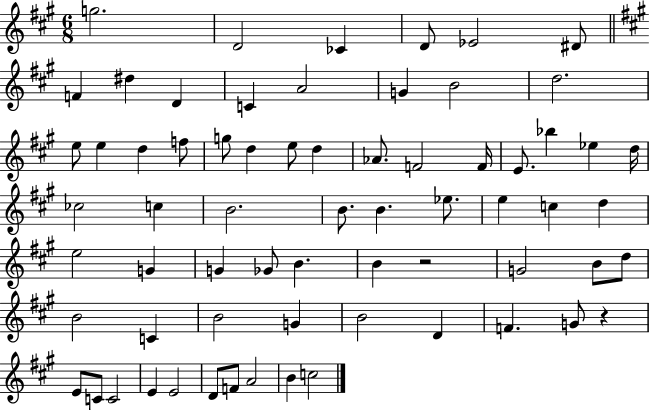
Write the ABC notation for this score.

X:1
T:
M:6/8
L:1/8
K:A
=g6 | D4 _C2 | D _E4 ^D ||
K:A
=F2 ^d2 =D2 | =C2 A4 | =G2 B4 | d6 |
e e2 d2 =f | =g d2 e d2 | _A3/2 =F4 =F/2 | E3/2 _b2 _e2 d/2 |
_c4 =c2 | B6 | B3/2 B3 _e3/2 | e2 =c2 d2 |
e4 =G2 | =G2 _G B3 | B2 z4 | =G4 B d |
B4 =C2 | B4 =G2 | B4 D2 | =F3 =G z2 |
E =C =C4 | E2 E4 | D =F A4 | B2 =c4 |]